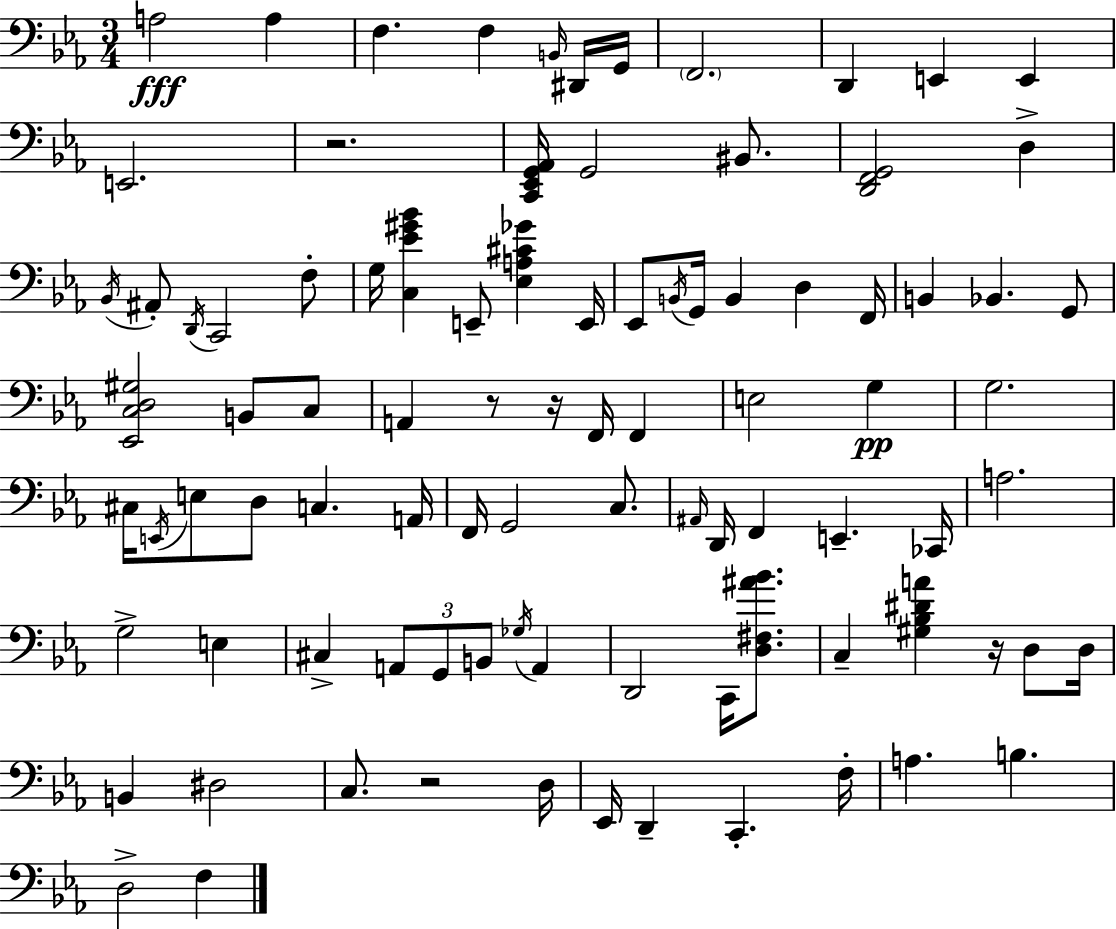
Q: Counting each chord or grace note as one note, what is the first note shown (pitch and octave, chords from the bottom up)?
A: A3